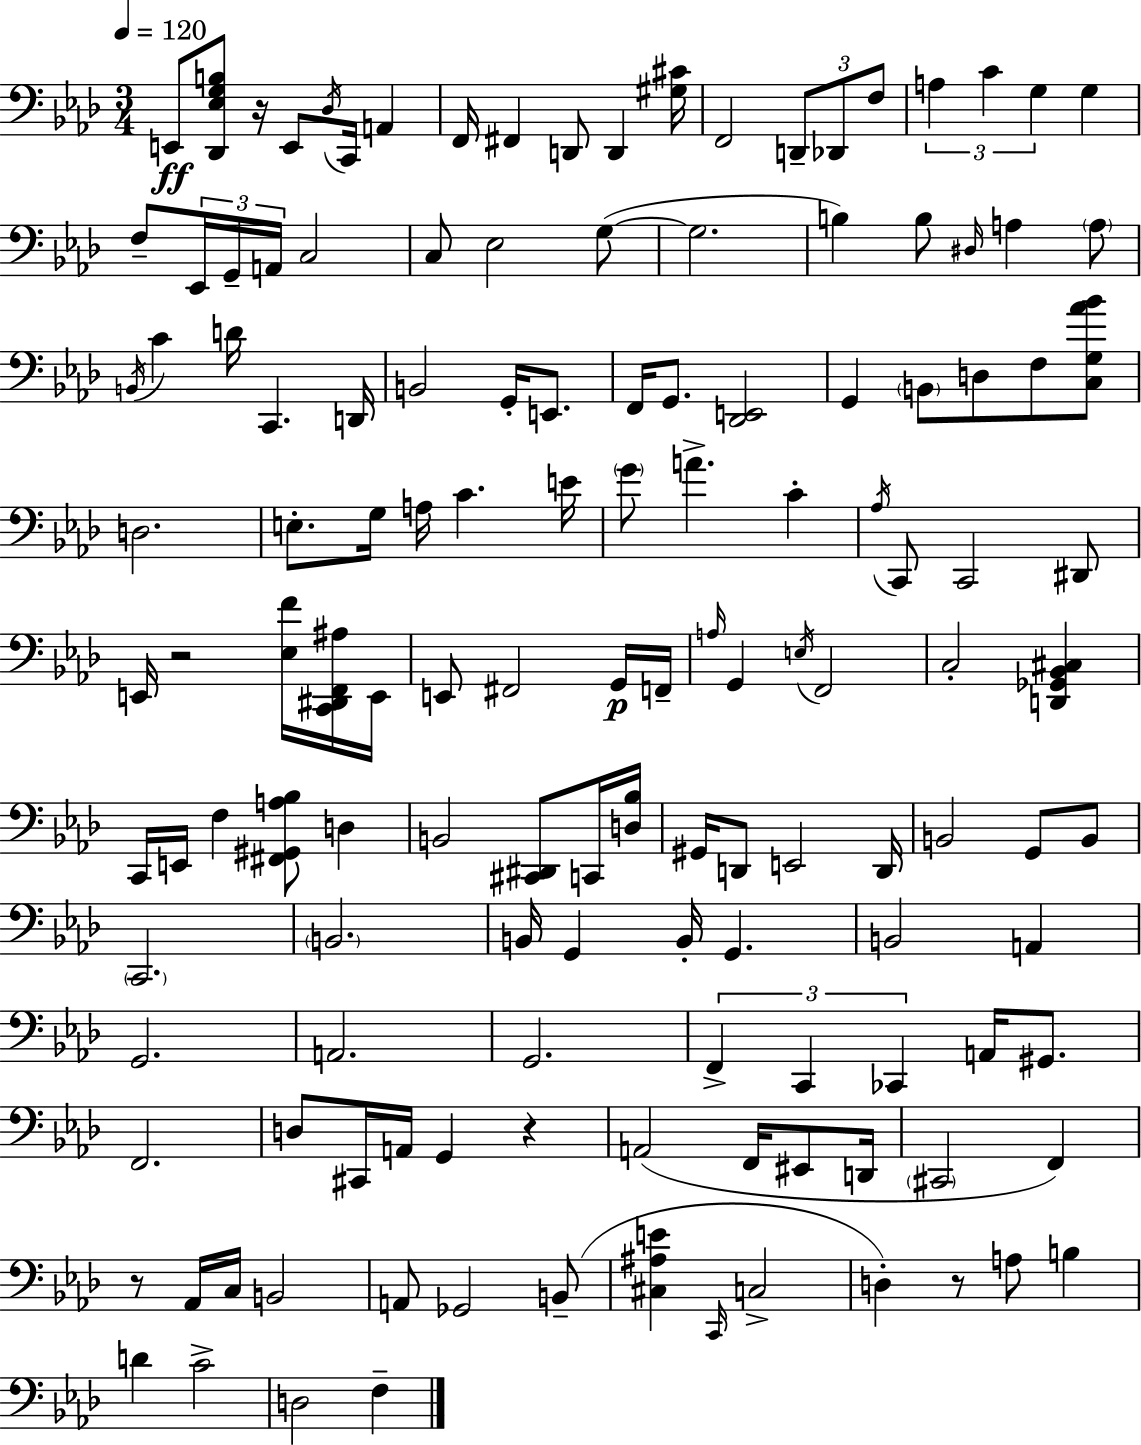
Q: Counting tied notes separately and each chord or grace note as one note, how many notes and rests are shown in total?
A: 140